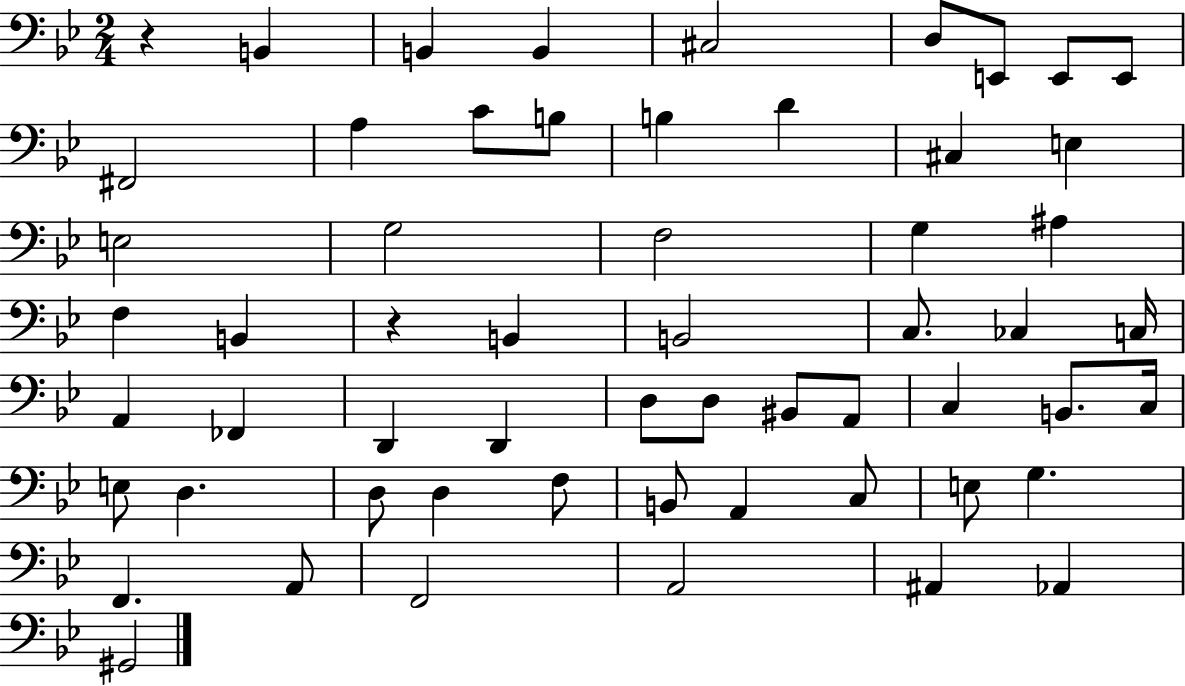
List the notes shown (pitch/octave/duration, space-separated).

R/q B2/q B2/q B2/q C#3/h D3/e E2/e E2/e E2/e F#2/h A3/q C4/e B3/e B3/q D4/q C#3/q E3/q E3/h G3/h F3/h G3/q A#3/q F3/q B2/q R/q B2/q B2/h C3/e. Cb3/q C3/s A2/q Fb2/q D2/q D2/q D3/e D3/e B#2/e A2/e C3/q B2/e. C3/s E3/e D3/q. D3/e D3/q F3/e B2/e A2/q C3/e E3/e G3/q. F2/q. A2/e F2/h A2/h A#2/q Ab2/q G#2/h